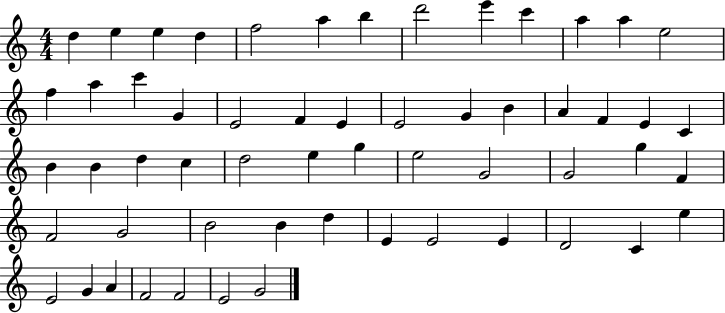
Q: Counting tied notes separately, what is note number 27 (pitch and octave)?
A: C4